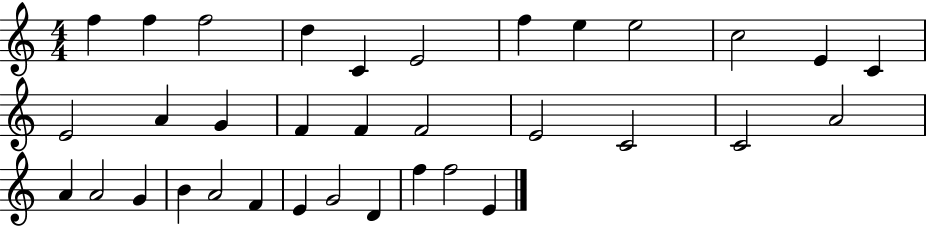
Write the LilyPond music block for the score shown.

{
  \clef treble
  \numericTimeSignature
  \time 4/4
  \key c \major
  f''4 f''4 f''2 | d''4 c'4 e'2 | f''4 e''4 e''2 | c''2 e'4 c'4 | \break e'2 a'4 g'4 | f'4 f'4 f'2 | e'2 c'2 | c'2 a'2 | \break a'4 a'2 g'4 | b'4 a'2 f'4 | e'4 g'2 d'4 | f''4 f''2 e'4 | \break \bar "|."
}